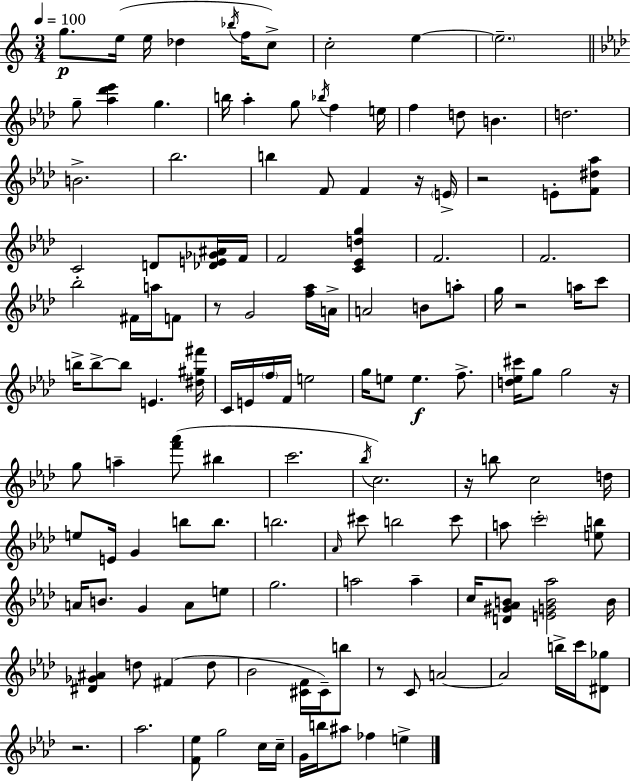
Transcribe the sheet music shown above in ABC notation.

X:1
T:
M:3/4
L:1/8
Q:1/4=100
K:C
!p!g3/2 (e/2 e/2 _d2 {/_b/2} f/2 !accent!c) | .c4 e2- | !tenuto!e6 ||
K:Fm
!tenuto!g [ad'e']2 g3 | =b/2 .a2 g {/_b/2} f2 =e/2 | f2 =d =B3 | =d6 |
!accent!=B6 | b6 | =b2 F F2 z/2 !accent!=E/2 | z4 .=E [F^da] |
C4 =D [_D=E_G^A]/2 F/2 | F4 [CE=dg]2 | F6 | F6 |
.b4 ^F/2 =a/2 =F | z G4 [fa]/2 !accent!=A/2 | =A4 =B .=a | g/2 z4 =a/2 c' |
!accent!=b/2 !accent!=b- =b =E3 [^d^g^f']/2 | C/2 =E/2 f/2 F/2 =e4 | g/2 =e !f!=e3 !accent!f3/2 | [=de^c']/2 g g4 z/2 |
g !tenuto!=a2 ([f'_a'] ^b2 | c'6 | {/b/2} c6) | z/2 =b c4 =d/2 |
=e =E/2 G2 =b =b3/2 | =b6 | {A/2} ^c' =b4 ^c' | =a .c'4 [=e=b] |
=A/2 =B3/2 G2 =A =e | g6 | =a4 !tenuto!=a2 | c/2 [=D^GA=B] [=E=G=Ba]4 =B/2 |
[^D_G^A]2 =d (^F2 =d | B4 [^CF]/2 !tenuto!^C/2) =b | z C =A4- | =A4 !accent!=b/2 c'/2 [^D_g] |
z6 | a6 | [Fe] g4 c/2 !tenuto!c/2 | G/2 =b/2 ^a _f2 !accent!=e2 |]